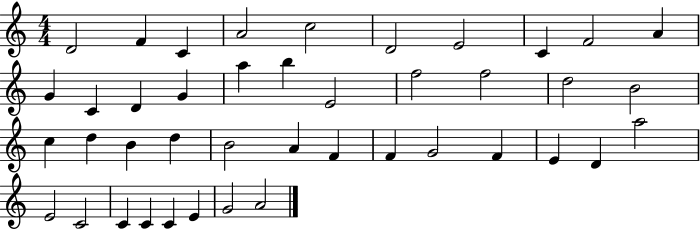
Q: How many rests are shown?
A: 0